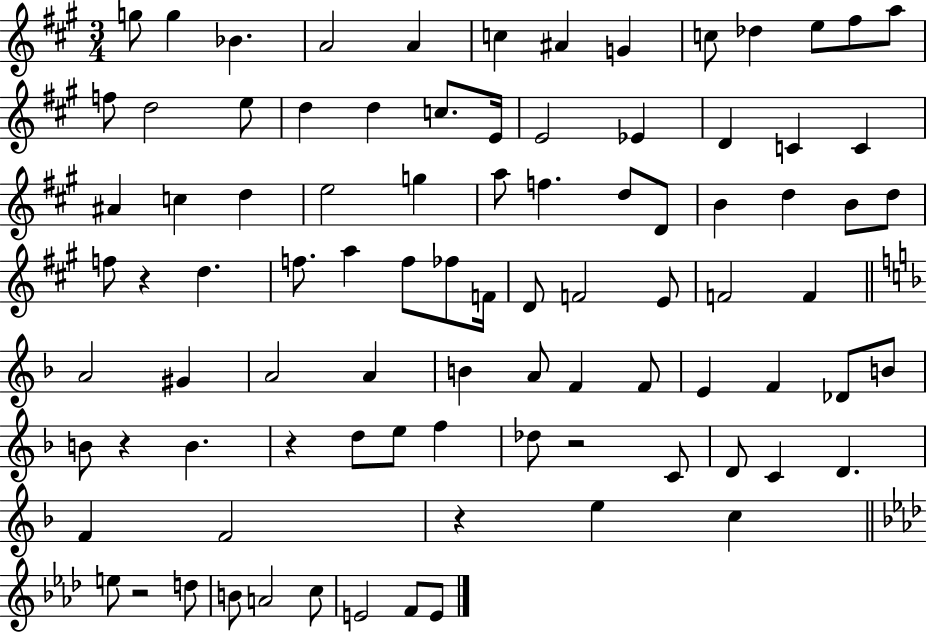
{
  \clef treble
  \numericTimeSignature
  \time 3/4
  \key a \major
  g''8 g''4 bes'4. | a'2 a'4 | c''4 ais'4 g'4 | c''8 des''4 e''8 fis''8 a''8 | \break f''8 d''2 e''8 | d''4 d''4 c''8. e'16 | e'2 ees'4 | d'4 c'4 c'4 | \break ais'4 c''4 d''4 | e''2 g''4 | a''8 f''4. d''8 d'8 | b'4 d''4 b'8 d''8 | \break f''8 r4 d''4. | f''8. a''4 f''8 fes''8 f'16 | d'8 f'2 e'8 | f'2 f'4 | \break \bar "||" \break \key f \major a'2 gis'4 | a'2 a'4 | b'4 a'8 f'4 f'8 | e'4 f'4 des'8 b'8 | \break b'8 r4 b'4. | r4 d''8 e''8 f''4 | des''8 r2 c'8 | d'8 c'4 d'4. | \break f'4 f'2 | r4 e''4 c''4 | \bar "||" \break \key f \minor e''8 r2 d''8 | b'8 a'2 c''8 | e'2 f'8 e'8 | \bar "|."
}